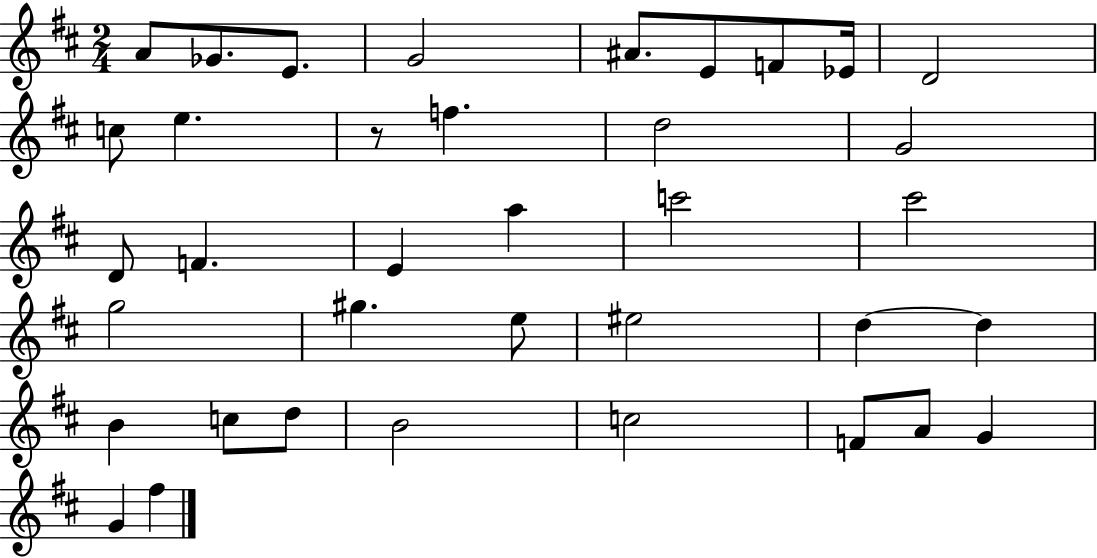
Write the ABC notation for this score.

X:1
T:
M:2/4
L:1/8
K:D
A _G3/2 E3/2 | G4 | ^A3/2 E =F _E/2 | D4 |
=c e3 | z =f3 | d4 | G4 |
D =F3 | E2 a2 | =c'4 | c'4 |
g4 | ^g3 e | ^e4 | d2- d2 |
B2 =c d | B4 | =c4 | =F A G2 |
G2 f2 |]